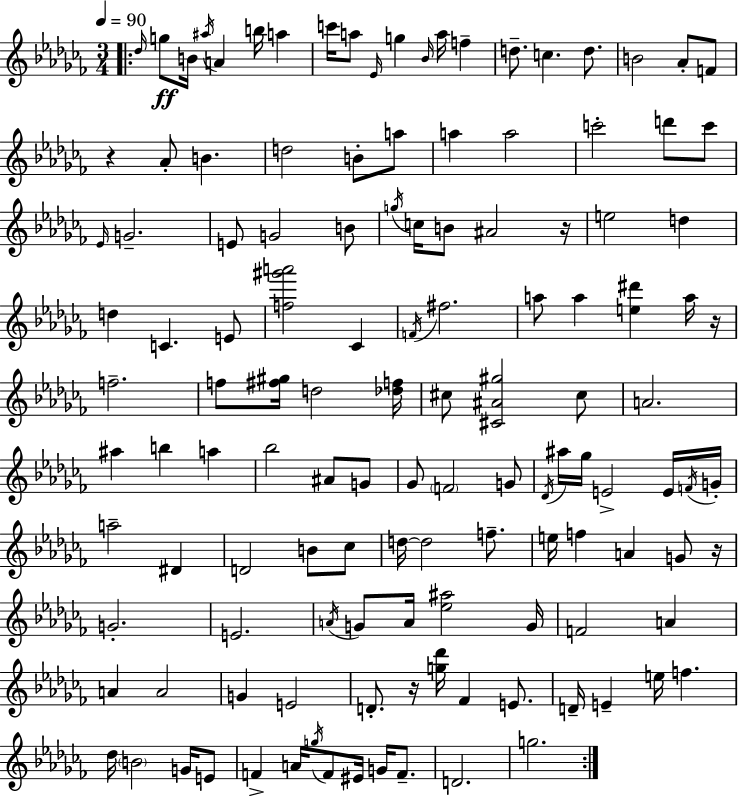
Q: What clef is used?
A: treble